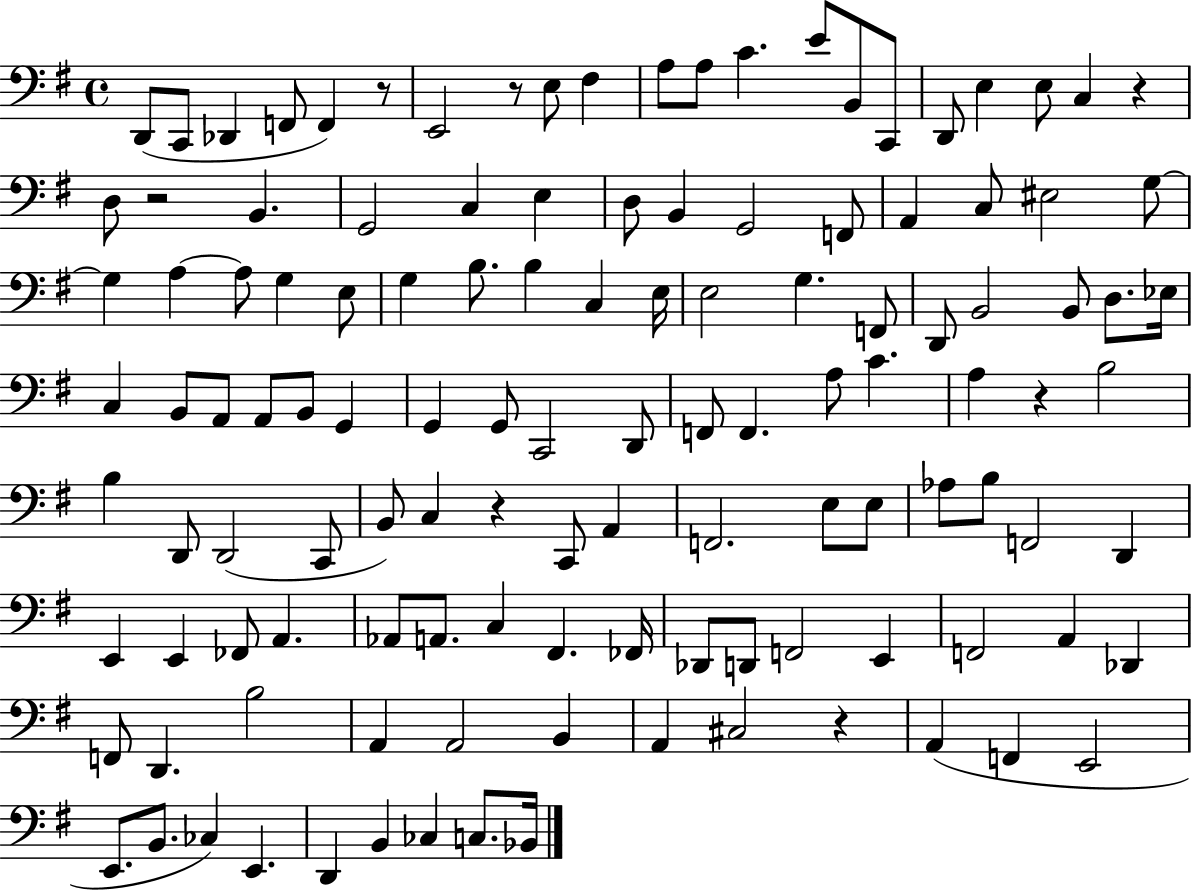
X:1
T:
M:C
L:1/8
K:G clef=bass
(D,, C,, _D,,2 =F,, =F,,2) z | E,,4 z E, F,2 | A, A, C3 E B,, C,, | D,, E,2 E, C,2 z2 |
D, z4 B,,3 | G,,4 C,2 E,2 | D, B,,2 G,,4 =F,, | A,,2 C, ^E,4 G,- |
G,2 A,2- A, G,2 E, | G,2 B,3/2 B,2 C,2 E,/2 | E,4 G,3 =F,, | D,, B,,4 B,, D,3/2 _E,/2 |
C,2 B,, A,, A,, B,, G,,2 | G,,2 G,, C,,4 D,, | =F,, =F,,3 A, C3 | A,2 z2 B,4 |
B,2 D,, (D,,4 C,, | B,,) C,2 z2 C,, A,,2 | =F,,6 E, E, | _A, B, =F,,4 D,,2 |
E,,2 E,,2 _F,, A,,3 | _A,, =A,,3/2 C,2 F,,3 _F,,/2 | _D,, =D,, =F,,4 E,,2 | =F,,4 A,,2 _D,,2 |
=F,, D,,3 B,4 | A,,2 A,,4 B,,2 | A,,2 ^C,4 z2 | (A,,2 =F,,2 E,,4 |
E,,3/2 B,,3/2 _C,2) E,,3 | D,,2 B,,2 _C,2 =C,3/2 _B,,/2 |]